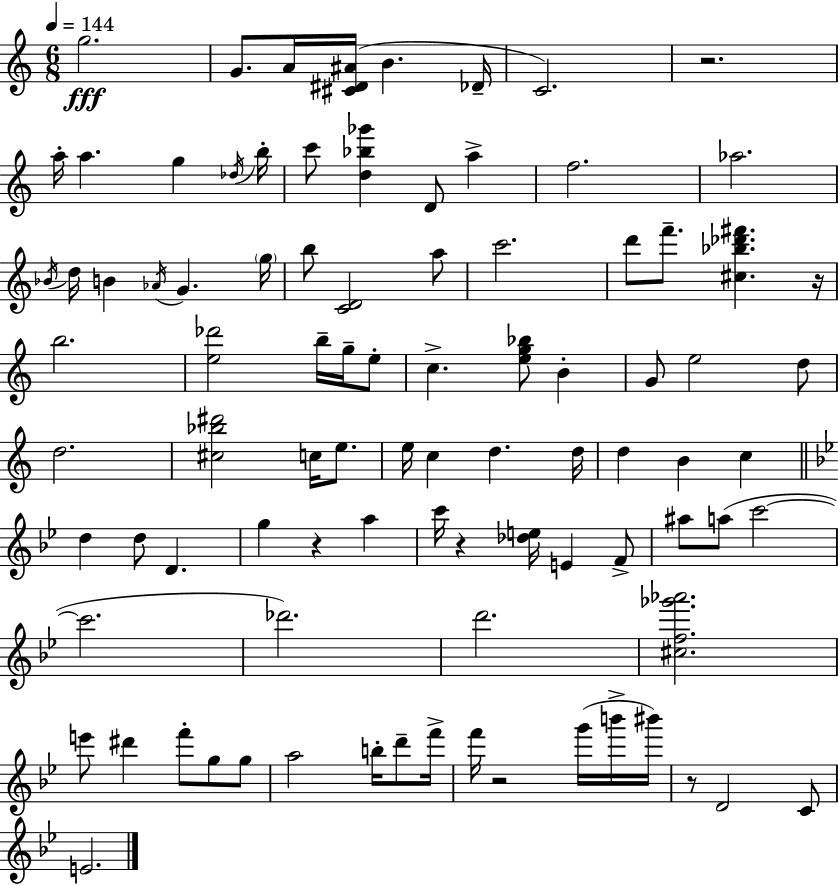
{
  \clef treble
  \numericTimeSignature
  \time 6/8
  \key c \major
  \tempo 4 = 144
  g''2.\fff | g'8. a'16 <cis' dis' ais'>16( b'4. des'16-- | c'2.) | r2. | \break a''16-. a''4. g''4 \acciaccatura { des''16 } b''16-. | c'''8 <d'' bes'' ges'''>4 d'8 a''4-> | f''2. | aes''2. | \break \acciaccatura { bes'16 } d''16 b'4 \acciaccatura { aes'16 } g'4. \parenthesize g''16 | b''8 <c' d'>2 a''8 | c'''2. | d'''8 f'''8.-- <cis'' bes'' des''' fis'''>4. r16 | \break b''2. | <e'' des'''>2 b''16-- g''16-- e''8-. | c''4.-> <e'' g'' bes''>8 b'4-. | g'8 e''2 d''8 | \break d''2. | <cis'' bes'' dis'''>2 c''16 e''8. | e''16 c''4 d''4. d''16 | d''4 b'4 c''4 | \break \bar "||" \break \key g \minor d''4 d''8 d'4. | g''4 r4 a''4 | c'''16 r4 <des'' e''>16 e'4 f'8-> | ais''8 a''8( c'''2~ | \break c'''2. | des'''2.) | d'''2. | <cis'' f'' ges''' aes'''>2. | \break e'''8 dis'''4 f'''8-. g''8 g''8 | a''2 b''16-. d'''8-- f'''16-> | f'''16 r2 g'''16( b'''16-> bis'''16) | r8 d'2 c'8 | \break e'2. | \bar "|."
}